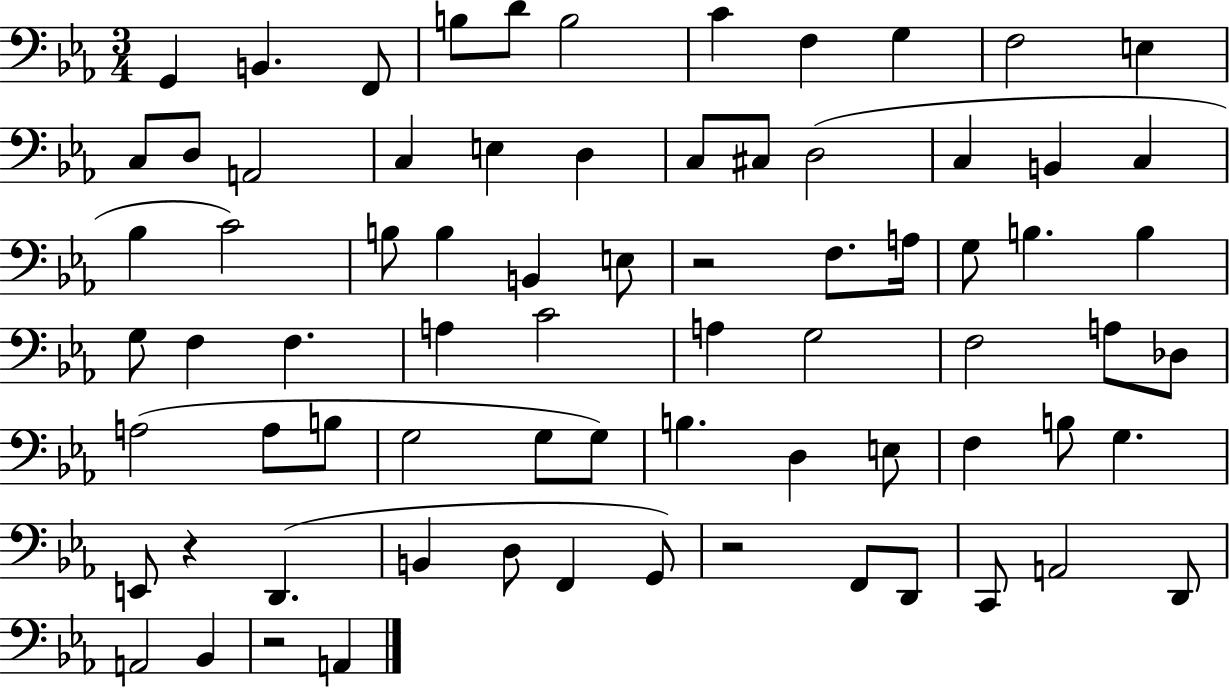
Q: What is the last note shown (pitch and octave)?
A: A2